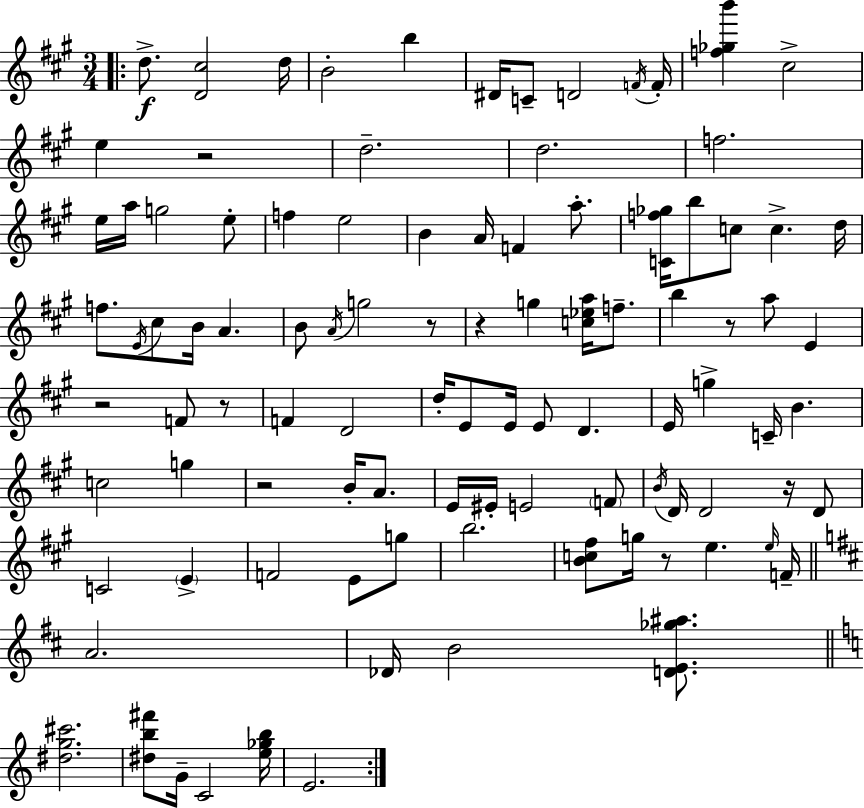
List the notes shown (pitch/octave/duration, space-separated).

D5/e. [D4,C#5]/h D5/s B4/h B5/q D#4/s C4/e D4/h {F4/s} F4/s [F5,Gb5,B6]/q C#5/h E5/q R/h D5/h. D5/h. F5/h. E5/s A5/s G5/h E5/e F5/q E5/h B4/q A4/s F4/q A5/e. [C4,F5,Gb5]/s B5/e C5/e C5/q. D5/s F5/e. {E4/s} C#5/e B4/s A4/q. B4/e {A4/s} G5/h R/e R/q G5/q [C5,Eb5,A5]/s F5/e. B5/q R/e A5/e E4/q R/h F4/e R/e F4/q D4/h D5/s E4/e E4/s E4/e D4/q. E4/s G5/q C4/s B4/q. C5/h G5/q R/h B4/s A4/e. E4/s E#4/s E4/h F4/e {B4/s} D4/s D4/h R/s D4/e C4/h E4/q F4/h E4/e G5/e B5/h. [B4,C5,F#5]/e G5/s R/e E5/q. {E5/s} F4/s A4/h. Db4/s B4/h [D4,E4,Gb5,A#5]/e. [D#5,G5,C#6]/h. [D#5,B5,F#6]/e G4/s C4/h [E5,Gb5,B5]/s E4/h.